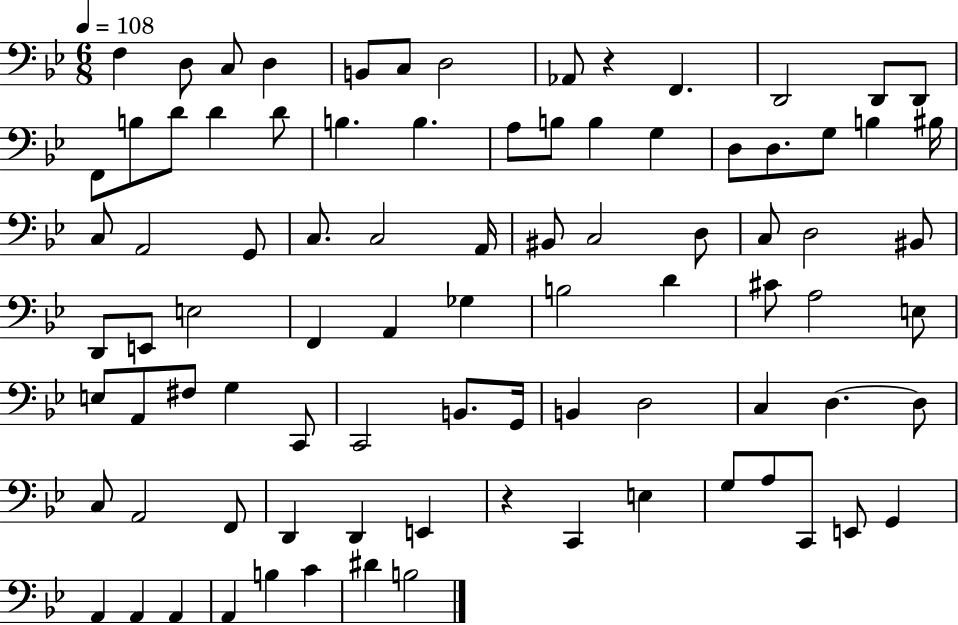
{
  \clef bass
  \numericTimeSignature
  \time 6/8
  \key bes \major
  \tempo 4 = 108
  f4 d8 c8 d4 | b,8 c8 d2 | aes,8 r4 f,4. | d,2 d,8 d,8 | \break f,8 b8 d'8 d'4 d'8 | b4. b4. | a8 b8 b4 g4 | d8 d8. g8 b4 bis16 | \break c8 a,2 g,8 | c8. c2 a,16 | bis,8 c2 d8 | c8 d2 bis,8 | \break d,8 e,8 e2 | f,4 a,4 ges4 | b2 d'4 | cis'8 a2 e8 | \break e8 a,8 fis8 g4 c,8 | c,2 b,8. g,16 | b,4 d2 | c4 d4.~ d8 | \break c8 a,2 f,8 | d,4 d,4 e,4 | r4 c,4 e4 | g8 a8 c,8 e,8 g,4 | \break a,4 a,4 a,4 | a,4 b4 c'4 | dis'4 b2 | \bar "|."
}